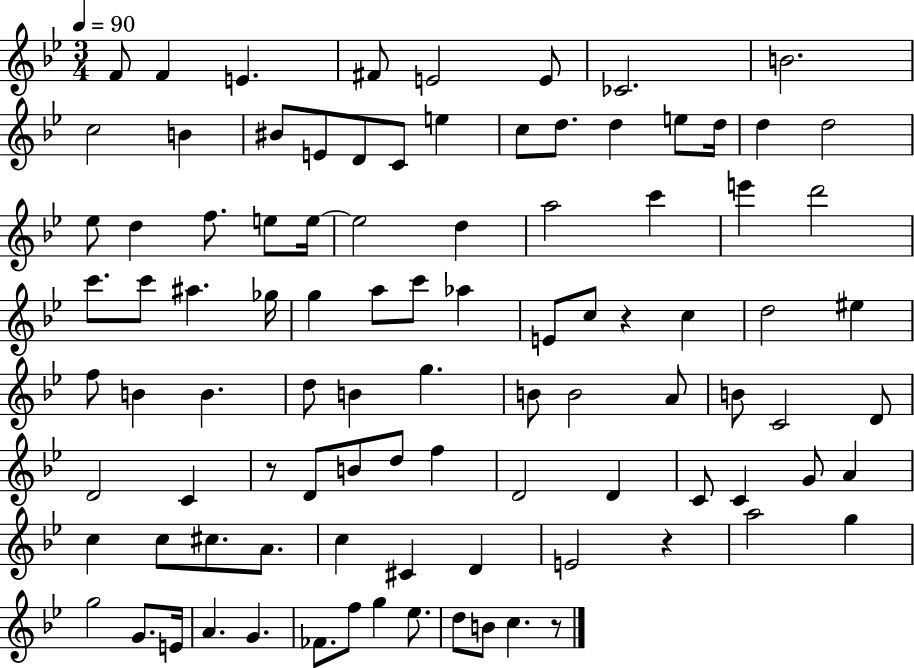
X:1
T:
M:3/4
L:1/8
Q:1/4=90
K:Bb
F F2 =E3 | ^F =E4 =E | _C6 | =B6 |
c4 =B2 | ^B =E D C =e2 | c d3/2 d2 =e d/2 | d2 d4 |
e d2 f3/2 =e =e/2- | =e4 d2 | a4 c'2 | =e'2 d'4 |
c'3/2 c' ^a3 _g/2 | g2 a c' _a2 | =E c z2 c2 | d4 ^e2 |
f =B2 =B3 | d =B2 g3 | =B =B4 A | =B C4 D |
D4 C2 | z D =B d f2 | D4 D2 | C C2 G A2 |
c2 c ^c3/2 A3/2 | c2 ^C2 D2 | =E4 z2 | a4 g2 |
g4 G3/2 =E/2 | A3 G3 | _F3/2 =f g2 e3/2 | d =B c3 z |]